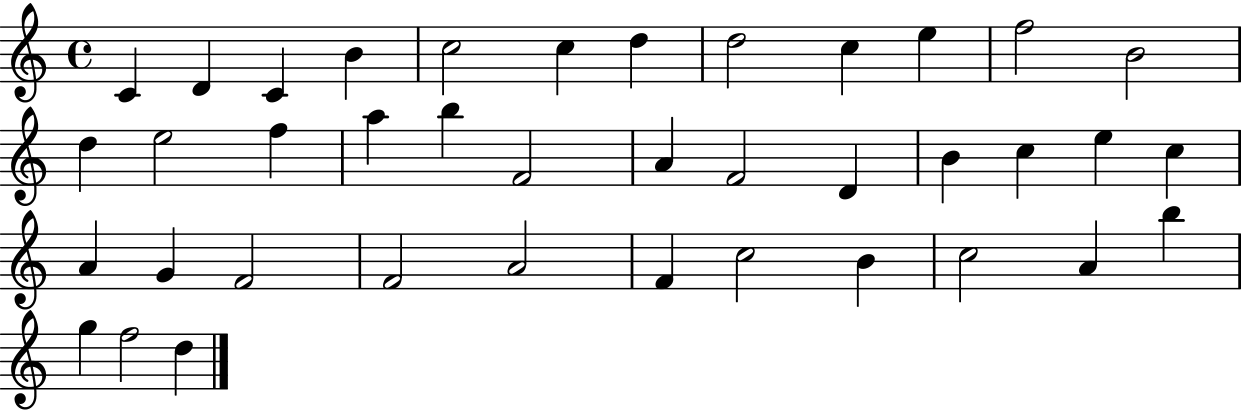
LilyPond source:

{
  \clef treble
  \time 4/4
  \defaultTimeSignature
  \key c \major
  c'4 d'4 c'4 b'4 | c''2 c''4 d''4 | d''2 c''4 e''4 | f''2 b'2 | \break d''4 e''2 f''4 | a''4 b''4 f'2 | a'4 f'2 d'4 | b'4 c''4 e''4 c''4 | \break a'4 g'4 f'2 | f'2 a'2 | f'4 c''2 b'4 | c''2 a'4 b''4 | \break g''4 f''2 d''4 | \bar "|."
}